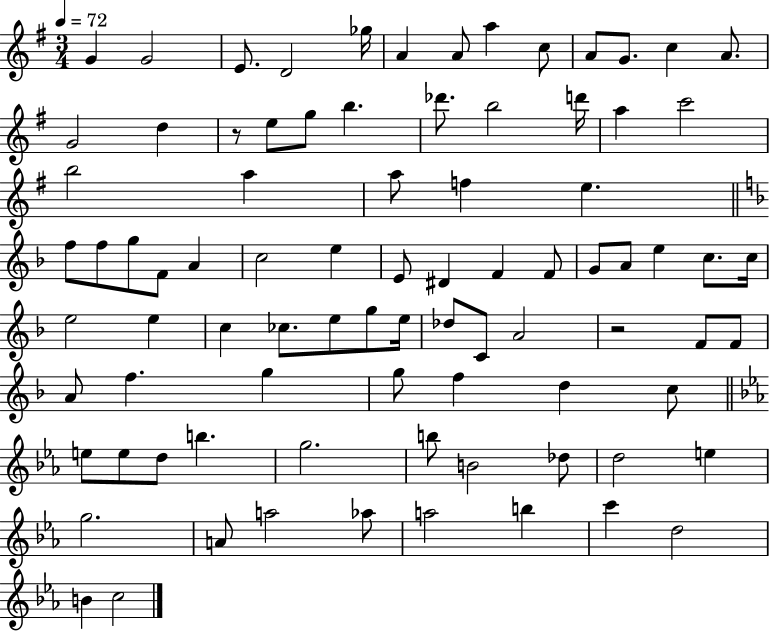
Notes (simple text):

G4/q G4/h E4/e. D4/h Gb5/s A4/q A4/e A5/q C5/e A4/e G4/e. C5/q A4/e. G4/h D5/q R/e E5/e G5/e B5/q. Db6/e. B5/h D6/s A5/q C6/h B5/h A5/q A5/e F5/q E5/q. F5/e F5/e G5/e F4/e A4/q C5/h E5/q E4/e D#4/q F4/q F4/e G4/e A4/e E5/q C5/e. C5/s E5/h E5/q C5/q Cb5/e. E5/e G5/e E5/s Db5/e C4/e A4/h R/h F4/e F4/e A4/e F5/q. G5/q G5/e F5/q D5/q C5/e E5/e E5/e D5/e B5/q. G5/h. B5/e B4/h Db5/e D5/h E5/q G5/h. A4/e A5/h Ab5/e A5/h B5/q C6/q D5/h B4/q C5/h